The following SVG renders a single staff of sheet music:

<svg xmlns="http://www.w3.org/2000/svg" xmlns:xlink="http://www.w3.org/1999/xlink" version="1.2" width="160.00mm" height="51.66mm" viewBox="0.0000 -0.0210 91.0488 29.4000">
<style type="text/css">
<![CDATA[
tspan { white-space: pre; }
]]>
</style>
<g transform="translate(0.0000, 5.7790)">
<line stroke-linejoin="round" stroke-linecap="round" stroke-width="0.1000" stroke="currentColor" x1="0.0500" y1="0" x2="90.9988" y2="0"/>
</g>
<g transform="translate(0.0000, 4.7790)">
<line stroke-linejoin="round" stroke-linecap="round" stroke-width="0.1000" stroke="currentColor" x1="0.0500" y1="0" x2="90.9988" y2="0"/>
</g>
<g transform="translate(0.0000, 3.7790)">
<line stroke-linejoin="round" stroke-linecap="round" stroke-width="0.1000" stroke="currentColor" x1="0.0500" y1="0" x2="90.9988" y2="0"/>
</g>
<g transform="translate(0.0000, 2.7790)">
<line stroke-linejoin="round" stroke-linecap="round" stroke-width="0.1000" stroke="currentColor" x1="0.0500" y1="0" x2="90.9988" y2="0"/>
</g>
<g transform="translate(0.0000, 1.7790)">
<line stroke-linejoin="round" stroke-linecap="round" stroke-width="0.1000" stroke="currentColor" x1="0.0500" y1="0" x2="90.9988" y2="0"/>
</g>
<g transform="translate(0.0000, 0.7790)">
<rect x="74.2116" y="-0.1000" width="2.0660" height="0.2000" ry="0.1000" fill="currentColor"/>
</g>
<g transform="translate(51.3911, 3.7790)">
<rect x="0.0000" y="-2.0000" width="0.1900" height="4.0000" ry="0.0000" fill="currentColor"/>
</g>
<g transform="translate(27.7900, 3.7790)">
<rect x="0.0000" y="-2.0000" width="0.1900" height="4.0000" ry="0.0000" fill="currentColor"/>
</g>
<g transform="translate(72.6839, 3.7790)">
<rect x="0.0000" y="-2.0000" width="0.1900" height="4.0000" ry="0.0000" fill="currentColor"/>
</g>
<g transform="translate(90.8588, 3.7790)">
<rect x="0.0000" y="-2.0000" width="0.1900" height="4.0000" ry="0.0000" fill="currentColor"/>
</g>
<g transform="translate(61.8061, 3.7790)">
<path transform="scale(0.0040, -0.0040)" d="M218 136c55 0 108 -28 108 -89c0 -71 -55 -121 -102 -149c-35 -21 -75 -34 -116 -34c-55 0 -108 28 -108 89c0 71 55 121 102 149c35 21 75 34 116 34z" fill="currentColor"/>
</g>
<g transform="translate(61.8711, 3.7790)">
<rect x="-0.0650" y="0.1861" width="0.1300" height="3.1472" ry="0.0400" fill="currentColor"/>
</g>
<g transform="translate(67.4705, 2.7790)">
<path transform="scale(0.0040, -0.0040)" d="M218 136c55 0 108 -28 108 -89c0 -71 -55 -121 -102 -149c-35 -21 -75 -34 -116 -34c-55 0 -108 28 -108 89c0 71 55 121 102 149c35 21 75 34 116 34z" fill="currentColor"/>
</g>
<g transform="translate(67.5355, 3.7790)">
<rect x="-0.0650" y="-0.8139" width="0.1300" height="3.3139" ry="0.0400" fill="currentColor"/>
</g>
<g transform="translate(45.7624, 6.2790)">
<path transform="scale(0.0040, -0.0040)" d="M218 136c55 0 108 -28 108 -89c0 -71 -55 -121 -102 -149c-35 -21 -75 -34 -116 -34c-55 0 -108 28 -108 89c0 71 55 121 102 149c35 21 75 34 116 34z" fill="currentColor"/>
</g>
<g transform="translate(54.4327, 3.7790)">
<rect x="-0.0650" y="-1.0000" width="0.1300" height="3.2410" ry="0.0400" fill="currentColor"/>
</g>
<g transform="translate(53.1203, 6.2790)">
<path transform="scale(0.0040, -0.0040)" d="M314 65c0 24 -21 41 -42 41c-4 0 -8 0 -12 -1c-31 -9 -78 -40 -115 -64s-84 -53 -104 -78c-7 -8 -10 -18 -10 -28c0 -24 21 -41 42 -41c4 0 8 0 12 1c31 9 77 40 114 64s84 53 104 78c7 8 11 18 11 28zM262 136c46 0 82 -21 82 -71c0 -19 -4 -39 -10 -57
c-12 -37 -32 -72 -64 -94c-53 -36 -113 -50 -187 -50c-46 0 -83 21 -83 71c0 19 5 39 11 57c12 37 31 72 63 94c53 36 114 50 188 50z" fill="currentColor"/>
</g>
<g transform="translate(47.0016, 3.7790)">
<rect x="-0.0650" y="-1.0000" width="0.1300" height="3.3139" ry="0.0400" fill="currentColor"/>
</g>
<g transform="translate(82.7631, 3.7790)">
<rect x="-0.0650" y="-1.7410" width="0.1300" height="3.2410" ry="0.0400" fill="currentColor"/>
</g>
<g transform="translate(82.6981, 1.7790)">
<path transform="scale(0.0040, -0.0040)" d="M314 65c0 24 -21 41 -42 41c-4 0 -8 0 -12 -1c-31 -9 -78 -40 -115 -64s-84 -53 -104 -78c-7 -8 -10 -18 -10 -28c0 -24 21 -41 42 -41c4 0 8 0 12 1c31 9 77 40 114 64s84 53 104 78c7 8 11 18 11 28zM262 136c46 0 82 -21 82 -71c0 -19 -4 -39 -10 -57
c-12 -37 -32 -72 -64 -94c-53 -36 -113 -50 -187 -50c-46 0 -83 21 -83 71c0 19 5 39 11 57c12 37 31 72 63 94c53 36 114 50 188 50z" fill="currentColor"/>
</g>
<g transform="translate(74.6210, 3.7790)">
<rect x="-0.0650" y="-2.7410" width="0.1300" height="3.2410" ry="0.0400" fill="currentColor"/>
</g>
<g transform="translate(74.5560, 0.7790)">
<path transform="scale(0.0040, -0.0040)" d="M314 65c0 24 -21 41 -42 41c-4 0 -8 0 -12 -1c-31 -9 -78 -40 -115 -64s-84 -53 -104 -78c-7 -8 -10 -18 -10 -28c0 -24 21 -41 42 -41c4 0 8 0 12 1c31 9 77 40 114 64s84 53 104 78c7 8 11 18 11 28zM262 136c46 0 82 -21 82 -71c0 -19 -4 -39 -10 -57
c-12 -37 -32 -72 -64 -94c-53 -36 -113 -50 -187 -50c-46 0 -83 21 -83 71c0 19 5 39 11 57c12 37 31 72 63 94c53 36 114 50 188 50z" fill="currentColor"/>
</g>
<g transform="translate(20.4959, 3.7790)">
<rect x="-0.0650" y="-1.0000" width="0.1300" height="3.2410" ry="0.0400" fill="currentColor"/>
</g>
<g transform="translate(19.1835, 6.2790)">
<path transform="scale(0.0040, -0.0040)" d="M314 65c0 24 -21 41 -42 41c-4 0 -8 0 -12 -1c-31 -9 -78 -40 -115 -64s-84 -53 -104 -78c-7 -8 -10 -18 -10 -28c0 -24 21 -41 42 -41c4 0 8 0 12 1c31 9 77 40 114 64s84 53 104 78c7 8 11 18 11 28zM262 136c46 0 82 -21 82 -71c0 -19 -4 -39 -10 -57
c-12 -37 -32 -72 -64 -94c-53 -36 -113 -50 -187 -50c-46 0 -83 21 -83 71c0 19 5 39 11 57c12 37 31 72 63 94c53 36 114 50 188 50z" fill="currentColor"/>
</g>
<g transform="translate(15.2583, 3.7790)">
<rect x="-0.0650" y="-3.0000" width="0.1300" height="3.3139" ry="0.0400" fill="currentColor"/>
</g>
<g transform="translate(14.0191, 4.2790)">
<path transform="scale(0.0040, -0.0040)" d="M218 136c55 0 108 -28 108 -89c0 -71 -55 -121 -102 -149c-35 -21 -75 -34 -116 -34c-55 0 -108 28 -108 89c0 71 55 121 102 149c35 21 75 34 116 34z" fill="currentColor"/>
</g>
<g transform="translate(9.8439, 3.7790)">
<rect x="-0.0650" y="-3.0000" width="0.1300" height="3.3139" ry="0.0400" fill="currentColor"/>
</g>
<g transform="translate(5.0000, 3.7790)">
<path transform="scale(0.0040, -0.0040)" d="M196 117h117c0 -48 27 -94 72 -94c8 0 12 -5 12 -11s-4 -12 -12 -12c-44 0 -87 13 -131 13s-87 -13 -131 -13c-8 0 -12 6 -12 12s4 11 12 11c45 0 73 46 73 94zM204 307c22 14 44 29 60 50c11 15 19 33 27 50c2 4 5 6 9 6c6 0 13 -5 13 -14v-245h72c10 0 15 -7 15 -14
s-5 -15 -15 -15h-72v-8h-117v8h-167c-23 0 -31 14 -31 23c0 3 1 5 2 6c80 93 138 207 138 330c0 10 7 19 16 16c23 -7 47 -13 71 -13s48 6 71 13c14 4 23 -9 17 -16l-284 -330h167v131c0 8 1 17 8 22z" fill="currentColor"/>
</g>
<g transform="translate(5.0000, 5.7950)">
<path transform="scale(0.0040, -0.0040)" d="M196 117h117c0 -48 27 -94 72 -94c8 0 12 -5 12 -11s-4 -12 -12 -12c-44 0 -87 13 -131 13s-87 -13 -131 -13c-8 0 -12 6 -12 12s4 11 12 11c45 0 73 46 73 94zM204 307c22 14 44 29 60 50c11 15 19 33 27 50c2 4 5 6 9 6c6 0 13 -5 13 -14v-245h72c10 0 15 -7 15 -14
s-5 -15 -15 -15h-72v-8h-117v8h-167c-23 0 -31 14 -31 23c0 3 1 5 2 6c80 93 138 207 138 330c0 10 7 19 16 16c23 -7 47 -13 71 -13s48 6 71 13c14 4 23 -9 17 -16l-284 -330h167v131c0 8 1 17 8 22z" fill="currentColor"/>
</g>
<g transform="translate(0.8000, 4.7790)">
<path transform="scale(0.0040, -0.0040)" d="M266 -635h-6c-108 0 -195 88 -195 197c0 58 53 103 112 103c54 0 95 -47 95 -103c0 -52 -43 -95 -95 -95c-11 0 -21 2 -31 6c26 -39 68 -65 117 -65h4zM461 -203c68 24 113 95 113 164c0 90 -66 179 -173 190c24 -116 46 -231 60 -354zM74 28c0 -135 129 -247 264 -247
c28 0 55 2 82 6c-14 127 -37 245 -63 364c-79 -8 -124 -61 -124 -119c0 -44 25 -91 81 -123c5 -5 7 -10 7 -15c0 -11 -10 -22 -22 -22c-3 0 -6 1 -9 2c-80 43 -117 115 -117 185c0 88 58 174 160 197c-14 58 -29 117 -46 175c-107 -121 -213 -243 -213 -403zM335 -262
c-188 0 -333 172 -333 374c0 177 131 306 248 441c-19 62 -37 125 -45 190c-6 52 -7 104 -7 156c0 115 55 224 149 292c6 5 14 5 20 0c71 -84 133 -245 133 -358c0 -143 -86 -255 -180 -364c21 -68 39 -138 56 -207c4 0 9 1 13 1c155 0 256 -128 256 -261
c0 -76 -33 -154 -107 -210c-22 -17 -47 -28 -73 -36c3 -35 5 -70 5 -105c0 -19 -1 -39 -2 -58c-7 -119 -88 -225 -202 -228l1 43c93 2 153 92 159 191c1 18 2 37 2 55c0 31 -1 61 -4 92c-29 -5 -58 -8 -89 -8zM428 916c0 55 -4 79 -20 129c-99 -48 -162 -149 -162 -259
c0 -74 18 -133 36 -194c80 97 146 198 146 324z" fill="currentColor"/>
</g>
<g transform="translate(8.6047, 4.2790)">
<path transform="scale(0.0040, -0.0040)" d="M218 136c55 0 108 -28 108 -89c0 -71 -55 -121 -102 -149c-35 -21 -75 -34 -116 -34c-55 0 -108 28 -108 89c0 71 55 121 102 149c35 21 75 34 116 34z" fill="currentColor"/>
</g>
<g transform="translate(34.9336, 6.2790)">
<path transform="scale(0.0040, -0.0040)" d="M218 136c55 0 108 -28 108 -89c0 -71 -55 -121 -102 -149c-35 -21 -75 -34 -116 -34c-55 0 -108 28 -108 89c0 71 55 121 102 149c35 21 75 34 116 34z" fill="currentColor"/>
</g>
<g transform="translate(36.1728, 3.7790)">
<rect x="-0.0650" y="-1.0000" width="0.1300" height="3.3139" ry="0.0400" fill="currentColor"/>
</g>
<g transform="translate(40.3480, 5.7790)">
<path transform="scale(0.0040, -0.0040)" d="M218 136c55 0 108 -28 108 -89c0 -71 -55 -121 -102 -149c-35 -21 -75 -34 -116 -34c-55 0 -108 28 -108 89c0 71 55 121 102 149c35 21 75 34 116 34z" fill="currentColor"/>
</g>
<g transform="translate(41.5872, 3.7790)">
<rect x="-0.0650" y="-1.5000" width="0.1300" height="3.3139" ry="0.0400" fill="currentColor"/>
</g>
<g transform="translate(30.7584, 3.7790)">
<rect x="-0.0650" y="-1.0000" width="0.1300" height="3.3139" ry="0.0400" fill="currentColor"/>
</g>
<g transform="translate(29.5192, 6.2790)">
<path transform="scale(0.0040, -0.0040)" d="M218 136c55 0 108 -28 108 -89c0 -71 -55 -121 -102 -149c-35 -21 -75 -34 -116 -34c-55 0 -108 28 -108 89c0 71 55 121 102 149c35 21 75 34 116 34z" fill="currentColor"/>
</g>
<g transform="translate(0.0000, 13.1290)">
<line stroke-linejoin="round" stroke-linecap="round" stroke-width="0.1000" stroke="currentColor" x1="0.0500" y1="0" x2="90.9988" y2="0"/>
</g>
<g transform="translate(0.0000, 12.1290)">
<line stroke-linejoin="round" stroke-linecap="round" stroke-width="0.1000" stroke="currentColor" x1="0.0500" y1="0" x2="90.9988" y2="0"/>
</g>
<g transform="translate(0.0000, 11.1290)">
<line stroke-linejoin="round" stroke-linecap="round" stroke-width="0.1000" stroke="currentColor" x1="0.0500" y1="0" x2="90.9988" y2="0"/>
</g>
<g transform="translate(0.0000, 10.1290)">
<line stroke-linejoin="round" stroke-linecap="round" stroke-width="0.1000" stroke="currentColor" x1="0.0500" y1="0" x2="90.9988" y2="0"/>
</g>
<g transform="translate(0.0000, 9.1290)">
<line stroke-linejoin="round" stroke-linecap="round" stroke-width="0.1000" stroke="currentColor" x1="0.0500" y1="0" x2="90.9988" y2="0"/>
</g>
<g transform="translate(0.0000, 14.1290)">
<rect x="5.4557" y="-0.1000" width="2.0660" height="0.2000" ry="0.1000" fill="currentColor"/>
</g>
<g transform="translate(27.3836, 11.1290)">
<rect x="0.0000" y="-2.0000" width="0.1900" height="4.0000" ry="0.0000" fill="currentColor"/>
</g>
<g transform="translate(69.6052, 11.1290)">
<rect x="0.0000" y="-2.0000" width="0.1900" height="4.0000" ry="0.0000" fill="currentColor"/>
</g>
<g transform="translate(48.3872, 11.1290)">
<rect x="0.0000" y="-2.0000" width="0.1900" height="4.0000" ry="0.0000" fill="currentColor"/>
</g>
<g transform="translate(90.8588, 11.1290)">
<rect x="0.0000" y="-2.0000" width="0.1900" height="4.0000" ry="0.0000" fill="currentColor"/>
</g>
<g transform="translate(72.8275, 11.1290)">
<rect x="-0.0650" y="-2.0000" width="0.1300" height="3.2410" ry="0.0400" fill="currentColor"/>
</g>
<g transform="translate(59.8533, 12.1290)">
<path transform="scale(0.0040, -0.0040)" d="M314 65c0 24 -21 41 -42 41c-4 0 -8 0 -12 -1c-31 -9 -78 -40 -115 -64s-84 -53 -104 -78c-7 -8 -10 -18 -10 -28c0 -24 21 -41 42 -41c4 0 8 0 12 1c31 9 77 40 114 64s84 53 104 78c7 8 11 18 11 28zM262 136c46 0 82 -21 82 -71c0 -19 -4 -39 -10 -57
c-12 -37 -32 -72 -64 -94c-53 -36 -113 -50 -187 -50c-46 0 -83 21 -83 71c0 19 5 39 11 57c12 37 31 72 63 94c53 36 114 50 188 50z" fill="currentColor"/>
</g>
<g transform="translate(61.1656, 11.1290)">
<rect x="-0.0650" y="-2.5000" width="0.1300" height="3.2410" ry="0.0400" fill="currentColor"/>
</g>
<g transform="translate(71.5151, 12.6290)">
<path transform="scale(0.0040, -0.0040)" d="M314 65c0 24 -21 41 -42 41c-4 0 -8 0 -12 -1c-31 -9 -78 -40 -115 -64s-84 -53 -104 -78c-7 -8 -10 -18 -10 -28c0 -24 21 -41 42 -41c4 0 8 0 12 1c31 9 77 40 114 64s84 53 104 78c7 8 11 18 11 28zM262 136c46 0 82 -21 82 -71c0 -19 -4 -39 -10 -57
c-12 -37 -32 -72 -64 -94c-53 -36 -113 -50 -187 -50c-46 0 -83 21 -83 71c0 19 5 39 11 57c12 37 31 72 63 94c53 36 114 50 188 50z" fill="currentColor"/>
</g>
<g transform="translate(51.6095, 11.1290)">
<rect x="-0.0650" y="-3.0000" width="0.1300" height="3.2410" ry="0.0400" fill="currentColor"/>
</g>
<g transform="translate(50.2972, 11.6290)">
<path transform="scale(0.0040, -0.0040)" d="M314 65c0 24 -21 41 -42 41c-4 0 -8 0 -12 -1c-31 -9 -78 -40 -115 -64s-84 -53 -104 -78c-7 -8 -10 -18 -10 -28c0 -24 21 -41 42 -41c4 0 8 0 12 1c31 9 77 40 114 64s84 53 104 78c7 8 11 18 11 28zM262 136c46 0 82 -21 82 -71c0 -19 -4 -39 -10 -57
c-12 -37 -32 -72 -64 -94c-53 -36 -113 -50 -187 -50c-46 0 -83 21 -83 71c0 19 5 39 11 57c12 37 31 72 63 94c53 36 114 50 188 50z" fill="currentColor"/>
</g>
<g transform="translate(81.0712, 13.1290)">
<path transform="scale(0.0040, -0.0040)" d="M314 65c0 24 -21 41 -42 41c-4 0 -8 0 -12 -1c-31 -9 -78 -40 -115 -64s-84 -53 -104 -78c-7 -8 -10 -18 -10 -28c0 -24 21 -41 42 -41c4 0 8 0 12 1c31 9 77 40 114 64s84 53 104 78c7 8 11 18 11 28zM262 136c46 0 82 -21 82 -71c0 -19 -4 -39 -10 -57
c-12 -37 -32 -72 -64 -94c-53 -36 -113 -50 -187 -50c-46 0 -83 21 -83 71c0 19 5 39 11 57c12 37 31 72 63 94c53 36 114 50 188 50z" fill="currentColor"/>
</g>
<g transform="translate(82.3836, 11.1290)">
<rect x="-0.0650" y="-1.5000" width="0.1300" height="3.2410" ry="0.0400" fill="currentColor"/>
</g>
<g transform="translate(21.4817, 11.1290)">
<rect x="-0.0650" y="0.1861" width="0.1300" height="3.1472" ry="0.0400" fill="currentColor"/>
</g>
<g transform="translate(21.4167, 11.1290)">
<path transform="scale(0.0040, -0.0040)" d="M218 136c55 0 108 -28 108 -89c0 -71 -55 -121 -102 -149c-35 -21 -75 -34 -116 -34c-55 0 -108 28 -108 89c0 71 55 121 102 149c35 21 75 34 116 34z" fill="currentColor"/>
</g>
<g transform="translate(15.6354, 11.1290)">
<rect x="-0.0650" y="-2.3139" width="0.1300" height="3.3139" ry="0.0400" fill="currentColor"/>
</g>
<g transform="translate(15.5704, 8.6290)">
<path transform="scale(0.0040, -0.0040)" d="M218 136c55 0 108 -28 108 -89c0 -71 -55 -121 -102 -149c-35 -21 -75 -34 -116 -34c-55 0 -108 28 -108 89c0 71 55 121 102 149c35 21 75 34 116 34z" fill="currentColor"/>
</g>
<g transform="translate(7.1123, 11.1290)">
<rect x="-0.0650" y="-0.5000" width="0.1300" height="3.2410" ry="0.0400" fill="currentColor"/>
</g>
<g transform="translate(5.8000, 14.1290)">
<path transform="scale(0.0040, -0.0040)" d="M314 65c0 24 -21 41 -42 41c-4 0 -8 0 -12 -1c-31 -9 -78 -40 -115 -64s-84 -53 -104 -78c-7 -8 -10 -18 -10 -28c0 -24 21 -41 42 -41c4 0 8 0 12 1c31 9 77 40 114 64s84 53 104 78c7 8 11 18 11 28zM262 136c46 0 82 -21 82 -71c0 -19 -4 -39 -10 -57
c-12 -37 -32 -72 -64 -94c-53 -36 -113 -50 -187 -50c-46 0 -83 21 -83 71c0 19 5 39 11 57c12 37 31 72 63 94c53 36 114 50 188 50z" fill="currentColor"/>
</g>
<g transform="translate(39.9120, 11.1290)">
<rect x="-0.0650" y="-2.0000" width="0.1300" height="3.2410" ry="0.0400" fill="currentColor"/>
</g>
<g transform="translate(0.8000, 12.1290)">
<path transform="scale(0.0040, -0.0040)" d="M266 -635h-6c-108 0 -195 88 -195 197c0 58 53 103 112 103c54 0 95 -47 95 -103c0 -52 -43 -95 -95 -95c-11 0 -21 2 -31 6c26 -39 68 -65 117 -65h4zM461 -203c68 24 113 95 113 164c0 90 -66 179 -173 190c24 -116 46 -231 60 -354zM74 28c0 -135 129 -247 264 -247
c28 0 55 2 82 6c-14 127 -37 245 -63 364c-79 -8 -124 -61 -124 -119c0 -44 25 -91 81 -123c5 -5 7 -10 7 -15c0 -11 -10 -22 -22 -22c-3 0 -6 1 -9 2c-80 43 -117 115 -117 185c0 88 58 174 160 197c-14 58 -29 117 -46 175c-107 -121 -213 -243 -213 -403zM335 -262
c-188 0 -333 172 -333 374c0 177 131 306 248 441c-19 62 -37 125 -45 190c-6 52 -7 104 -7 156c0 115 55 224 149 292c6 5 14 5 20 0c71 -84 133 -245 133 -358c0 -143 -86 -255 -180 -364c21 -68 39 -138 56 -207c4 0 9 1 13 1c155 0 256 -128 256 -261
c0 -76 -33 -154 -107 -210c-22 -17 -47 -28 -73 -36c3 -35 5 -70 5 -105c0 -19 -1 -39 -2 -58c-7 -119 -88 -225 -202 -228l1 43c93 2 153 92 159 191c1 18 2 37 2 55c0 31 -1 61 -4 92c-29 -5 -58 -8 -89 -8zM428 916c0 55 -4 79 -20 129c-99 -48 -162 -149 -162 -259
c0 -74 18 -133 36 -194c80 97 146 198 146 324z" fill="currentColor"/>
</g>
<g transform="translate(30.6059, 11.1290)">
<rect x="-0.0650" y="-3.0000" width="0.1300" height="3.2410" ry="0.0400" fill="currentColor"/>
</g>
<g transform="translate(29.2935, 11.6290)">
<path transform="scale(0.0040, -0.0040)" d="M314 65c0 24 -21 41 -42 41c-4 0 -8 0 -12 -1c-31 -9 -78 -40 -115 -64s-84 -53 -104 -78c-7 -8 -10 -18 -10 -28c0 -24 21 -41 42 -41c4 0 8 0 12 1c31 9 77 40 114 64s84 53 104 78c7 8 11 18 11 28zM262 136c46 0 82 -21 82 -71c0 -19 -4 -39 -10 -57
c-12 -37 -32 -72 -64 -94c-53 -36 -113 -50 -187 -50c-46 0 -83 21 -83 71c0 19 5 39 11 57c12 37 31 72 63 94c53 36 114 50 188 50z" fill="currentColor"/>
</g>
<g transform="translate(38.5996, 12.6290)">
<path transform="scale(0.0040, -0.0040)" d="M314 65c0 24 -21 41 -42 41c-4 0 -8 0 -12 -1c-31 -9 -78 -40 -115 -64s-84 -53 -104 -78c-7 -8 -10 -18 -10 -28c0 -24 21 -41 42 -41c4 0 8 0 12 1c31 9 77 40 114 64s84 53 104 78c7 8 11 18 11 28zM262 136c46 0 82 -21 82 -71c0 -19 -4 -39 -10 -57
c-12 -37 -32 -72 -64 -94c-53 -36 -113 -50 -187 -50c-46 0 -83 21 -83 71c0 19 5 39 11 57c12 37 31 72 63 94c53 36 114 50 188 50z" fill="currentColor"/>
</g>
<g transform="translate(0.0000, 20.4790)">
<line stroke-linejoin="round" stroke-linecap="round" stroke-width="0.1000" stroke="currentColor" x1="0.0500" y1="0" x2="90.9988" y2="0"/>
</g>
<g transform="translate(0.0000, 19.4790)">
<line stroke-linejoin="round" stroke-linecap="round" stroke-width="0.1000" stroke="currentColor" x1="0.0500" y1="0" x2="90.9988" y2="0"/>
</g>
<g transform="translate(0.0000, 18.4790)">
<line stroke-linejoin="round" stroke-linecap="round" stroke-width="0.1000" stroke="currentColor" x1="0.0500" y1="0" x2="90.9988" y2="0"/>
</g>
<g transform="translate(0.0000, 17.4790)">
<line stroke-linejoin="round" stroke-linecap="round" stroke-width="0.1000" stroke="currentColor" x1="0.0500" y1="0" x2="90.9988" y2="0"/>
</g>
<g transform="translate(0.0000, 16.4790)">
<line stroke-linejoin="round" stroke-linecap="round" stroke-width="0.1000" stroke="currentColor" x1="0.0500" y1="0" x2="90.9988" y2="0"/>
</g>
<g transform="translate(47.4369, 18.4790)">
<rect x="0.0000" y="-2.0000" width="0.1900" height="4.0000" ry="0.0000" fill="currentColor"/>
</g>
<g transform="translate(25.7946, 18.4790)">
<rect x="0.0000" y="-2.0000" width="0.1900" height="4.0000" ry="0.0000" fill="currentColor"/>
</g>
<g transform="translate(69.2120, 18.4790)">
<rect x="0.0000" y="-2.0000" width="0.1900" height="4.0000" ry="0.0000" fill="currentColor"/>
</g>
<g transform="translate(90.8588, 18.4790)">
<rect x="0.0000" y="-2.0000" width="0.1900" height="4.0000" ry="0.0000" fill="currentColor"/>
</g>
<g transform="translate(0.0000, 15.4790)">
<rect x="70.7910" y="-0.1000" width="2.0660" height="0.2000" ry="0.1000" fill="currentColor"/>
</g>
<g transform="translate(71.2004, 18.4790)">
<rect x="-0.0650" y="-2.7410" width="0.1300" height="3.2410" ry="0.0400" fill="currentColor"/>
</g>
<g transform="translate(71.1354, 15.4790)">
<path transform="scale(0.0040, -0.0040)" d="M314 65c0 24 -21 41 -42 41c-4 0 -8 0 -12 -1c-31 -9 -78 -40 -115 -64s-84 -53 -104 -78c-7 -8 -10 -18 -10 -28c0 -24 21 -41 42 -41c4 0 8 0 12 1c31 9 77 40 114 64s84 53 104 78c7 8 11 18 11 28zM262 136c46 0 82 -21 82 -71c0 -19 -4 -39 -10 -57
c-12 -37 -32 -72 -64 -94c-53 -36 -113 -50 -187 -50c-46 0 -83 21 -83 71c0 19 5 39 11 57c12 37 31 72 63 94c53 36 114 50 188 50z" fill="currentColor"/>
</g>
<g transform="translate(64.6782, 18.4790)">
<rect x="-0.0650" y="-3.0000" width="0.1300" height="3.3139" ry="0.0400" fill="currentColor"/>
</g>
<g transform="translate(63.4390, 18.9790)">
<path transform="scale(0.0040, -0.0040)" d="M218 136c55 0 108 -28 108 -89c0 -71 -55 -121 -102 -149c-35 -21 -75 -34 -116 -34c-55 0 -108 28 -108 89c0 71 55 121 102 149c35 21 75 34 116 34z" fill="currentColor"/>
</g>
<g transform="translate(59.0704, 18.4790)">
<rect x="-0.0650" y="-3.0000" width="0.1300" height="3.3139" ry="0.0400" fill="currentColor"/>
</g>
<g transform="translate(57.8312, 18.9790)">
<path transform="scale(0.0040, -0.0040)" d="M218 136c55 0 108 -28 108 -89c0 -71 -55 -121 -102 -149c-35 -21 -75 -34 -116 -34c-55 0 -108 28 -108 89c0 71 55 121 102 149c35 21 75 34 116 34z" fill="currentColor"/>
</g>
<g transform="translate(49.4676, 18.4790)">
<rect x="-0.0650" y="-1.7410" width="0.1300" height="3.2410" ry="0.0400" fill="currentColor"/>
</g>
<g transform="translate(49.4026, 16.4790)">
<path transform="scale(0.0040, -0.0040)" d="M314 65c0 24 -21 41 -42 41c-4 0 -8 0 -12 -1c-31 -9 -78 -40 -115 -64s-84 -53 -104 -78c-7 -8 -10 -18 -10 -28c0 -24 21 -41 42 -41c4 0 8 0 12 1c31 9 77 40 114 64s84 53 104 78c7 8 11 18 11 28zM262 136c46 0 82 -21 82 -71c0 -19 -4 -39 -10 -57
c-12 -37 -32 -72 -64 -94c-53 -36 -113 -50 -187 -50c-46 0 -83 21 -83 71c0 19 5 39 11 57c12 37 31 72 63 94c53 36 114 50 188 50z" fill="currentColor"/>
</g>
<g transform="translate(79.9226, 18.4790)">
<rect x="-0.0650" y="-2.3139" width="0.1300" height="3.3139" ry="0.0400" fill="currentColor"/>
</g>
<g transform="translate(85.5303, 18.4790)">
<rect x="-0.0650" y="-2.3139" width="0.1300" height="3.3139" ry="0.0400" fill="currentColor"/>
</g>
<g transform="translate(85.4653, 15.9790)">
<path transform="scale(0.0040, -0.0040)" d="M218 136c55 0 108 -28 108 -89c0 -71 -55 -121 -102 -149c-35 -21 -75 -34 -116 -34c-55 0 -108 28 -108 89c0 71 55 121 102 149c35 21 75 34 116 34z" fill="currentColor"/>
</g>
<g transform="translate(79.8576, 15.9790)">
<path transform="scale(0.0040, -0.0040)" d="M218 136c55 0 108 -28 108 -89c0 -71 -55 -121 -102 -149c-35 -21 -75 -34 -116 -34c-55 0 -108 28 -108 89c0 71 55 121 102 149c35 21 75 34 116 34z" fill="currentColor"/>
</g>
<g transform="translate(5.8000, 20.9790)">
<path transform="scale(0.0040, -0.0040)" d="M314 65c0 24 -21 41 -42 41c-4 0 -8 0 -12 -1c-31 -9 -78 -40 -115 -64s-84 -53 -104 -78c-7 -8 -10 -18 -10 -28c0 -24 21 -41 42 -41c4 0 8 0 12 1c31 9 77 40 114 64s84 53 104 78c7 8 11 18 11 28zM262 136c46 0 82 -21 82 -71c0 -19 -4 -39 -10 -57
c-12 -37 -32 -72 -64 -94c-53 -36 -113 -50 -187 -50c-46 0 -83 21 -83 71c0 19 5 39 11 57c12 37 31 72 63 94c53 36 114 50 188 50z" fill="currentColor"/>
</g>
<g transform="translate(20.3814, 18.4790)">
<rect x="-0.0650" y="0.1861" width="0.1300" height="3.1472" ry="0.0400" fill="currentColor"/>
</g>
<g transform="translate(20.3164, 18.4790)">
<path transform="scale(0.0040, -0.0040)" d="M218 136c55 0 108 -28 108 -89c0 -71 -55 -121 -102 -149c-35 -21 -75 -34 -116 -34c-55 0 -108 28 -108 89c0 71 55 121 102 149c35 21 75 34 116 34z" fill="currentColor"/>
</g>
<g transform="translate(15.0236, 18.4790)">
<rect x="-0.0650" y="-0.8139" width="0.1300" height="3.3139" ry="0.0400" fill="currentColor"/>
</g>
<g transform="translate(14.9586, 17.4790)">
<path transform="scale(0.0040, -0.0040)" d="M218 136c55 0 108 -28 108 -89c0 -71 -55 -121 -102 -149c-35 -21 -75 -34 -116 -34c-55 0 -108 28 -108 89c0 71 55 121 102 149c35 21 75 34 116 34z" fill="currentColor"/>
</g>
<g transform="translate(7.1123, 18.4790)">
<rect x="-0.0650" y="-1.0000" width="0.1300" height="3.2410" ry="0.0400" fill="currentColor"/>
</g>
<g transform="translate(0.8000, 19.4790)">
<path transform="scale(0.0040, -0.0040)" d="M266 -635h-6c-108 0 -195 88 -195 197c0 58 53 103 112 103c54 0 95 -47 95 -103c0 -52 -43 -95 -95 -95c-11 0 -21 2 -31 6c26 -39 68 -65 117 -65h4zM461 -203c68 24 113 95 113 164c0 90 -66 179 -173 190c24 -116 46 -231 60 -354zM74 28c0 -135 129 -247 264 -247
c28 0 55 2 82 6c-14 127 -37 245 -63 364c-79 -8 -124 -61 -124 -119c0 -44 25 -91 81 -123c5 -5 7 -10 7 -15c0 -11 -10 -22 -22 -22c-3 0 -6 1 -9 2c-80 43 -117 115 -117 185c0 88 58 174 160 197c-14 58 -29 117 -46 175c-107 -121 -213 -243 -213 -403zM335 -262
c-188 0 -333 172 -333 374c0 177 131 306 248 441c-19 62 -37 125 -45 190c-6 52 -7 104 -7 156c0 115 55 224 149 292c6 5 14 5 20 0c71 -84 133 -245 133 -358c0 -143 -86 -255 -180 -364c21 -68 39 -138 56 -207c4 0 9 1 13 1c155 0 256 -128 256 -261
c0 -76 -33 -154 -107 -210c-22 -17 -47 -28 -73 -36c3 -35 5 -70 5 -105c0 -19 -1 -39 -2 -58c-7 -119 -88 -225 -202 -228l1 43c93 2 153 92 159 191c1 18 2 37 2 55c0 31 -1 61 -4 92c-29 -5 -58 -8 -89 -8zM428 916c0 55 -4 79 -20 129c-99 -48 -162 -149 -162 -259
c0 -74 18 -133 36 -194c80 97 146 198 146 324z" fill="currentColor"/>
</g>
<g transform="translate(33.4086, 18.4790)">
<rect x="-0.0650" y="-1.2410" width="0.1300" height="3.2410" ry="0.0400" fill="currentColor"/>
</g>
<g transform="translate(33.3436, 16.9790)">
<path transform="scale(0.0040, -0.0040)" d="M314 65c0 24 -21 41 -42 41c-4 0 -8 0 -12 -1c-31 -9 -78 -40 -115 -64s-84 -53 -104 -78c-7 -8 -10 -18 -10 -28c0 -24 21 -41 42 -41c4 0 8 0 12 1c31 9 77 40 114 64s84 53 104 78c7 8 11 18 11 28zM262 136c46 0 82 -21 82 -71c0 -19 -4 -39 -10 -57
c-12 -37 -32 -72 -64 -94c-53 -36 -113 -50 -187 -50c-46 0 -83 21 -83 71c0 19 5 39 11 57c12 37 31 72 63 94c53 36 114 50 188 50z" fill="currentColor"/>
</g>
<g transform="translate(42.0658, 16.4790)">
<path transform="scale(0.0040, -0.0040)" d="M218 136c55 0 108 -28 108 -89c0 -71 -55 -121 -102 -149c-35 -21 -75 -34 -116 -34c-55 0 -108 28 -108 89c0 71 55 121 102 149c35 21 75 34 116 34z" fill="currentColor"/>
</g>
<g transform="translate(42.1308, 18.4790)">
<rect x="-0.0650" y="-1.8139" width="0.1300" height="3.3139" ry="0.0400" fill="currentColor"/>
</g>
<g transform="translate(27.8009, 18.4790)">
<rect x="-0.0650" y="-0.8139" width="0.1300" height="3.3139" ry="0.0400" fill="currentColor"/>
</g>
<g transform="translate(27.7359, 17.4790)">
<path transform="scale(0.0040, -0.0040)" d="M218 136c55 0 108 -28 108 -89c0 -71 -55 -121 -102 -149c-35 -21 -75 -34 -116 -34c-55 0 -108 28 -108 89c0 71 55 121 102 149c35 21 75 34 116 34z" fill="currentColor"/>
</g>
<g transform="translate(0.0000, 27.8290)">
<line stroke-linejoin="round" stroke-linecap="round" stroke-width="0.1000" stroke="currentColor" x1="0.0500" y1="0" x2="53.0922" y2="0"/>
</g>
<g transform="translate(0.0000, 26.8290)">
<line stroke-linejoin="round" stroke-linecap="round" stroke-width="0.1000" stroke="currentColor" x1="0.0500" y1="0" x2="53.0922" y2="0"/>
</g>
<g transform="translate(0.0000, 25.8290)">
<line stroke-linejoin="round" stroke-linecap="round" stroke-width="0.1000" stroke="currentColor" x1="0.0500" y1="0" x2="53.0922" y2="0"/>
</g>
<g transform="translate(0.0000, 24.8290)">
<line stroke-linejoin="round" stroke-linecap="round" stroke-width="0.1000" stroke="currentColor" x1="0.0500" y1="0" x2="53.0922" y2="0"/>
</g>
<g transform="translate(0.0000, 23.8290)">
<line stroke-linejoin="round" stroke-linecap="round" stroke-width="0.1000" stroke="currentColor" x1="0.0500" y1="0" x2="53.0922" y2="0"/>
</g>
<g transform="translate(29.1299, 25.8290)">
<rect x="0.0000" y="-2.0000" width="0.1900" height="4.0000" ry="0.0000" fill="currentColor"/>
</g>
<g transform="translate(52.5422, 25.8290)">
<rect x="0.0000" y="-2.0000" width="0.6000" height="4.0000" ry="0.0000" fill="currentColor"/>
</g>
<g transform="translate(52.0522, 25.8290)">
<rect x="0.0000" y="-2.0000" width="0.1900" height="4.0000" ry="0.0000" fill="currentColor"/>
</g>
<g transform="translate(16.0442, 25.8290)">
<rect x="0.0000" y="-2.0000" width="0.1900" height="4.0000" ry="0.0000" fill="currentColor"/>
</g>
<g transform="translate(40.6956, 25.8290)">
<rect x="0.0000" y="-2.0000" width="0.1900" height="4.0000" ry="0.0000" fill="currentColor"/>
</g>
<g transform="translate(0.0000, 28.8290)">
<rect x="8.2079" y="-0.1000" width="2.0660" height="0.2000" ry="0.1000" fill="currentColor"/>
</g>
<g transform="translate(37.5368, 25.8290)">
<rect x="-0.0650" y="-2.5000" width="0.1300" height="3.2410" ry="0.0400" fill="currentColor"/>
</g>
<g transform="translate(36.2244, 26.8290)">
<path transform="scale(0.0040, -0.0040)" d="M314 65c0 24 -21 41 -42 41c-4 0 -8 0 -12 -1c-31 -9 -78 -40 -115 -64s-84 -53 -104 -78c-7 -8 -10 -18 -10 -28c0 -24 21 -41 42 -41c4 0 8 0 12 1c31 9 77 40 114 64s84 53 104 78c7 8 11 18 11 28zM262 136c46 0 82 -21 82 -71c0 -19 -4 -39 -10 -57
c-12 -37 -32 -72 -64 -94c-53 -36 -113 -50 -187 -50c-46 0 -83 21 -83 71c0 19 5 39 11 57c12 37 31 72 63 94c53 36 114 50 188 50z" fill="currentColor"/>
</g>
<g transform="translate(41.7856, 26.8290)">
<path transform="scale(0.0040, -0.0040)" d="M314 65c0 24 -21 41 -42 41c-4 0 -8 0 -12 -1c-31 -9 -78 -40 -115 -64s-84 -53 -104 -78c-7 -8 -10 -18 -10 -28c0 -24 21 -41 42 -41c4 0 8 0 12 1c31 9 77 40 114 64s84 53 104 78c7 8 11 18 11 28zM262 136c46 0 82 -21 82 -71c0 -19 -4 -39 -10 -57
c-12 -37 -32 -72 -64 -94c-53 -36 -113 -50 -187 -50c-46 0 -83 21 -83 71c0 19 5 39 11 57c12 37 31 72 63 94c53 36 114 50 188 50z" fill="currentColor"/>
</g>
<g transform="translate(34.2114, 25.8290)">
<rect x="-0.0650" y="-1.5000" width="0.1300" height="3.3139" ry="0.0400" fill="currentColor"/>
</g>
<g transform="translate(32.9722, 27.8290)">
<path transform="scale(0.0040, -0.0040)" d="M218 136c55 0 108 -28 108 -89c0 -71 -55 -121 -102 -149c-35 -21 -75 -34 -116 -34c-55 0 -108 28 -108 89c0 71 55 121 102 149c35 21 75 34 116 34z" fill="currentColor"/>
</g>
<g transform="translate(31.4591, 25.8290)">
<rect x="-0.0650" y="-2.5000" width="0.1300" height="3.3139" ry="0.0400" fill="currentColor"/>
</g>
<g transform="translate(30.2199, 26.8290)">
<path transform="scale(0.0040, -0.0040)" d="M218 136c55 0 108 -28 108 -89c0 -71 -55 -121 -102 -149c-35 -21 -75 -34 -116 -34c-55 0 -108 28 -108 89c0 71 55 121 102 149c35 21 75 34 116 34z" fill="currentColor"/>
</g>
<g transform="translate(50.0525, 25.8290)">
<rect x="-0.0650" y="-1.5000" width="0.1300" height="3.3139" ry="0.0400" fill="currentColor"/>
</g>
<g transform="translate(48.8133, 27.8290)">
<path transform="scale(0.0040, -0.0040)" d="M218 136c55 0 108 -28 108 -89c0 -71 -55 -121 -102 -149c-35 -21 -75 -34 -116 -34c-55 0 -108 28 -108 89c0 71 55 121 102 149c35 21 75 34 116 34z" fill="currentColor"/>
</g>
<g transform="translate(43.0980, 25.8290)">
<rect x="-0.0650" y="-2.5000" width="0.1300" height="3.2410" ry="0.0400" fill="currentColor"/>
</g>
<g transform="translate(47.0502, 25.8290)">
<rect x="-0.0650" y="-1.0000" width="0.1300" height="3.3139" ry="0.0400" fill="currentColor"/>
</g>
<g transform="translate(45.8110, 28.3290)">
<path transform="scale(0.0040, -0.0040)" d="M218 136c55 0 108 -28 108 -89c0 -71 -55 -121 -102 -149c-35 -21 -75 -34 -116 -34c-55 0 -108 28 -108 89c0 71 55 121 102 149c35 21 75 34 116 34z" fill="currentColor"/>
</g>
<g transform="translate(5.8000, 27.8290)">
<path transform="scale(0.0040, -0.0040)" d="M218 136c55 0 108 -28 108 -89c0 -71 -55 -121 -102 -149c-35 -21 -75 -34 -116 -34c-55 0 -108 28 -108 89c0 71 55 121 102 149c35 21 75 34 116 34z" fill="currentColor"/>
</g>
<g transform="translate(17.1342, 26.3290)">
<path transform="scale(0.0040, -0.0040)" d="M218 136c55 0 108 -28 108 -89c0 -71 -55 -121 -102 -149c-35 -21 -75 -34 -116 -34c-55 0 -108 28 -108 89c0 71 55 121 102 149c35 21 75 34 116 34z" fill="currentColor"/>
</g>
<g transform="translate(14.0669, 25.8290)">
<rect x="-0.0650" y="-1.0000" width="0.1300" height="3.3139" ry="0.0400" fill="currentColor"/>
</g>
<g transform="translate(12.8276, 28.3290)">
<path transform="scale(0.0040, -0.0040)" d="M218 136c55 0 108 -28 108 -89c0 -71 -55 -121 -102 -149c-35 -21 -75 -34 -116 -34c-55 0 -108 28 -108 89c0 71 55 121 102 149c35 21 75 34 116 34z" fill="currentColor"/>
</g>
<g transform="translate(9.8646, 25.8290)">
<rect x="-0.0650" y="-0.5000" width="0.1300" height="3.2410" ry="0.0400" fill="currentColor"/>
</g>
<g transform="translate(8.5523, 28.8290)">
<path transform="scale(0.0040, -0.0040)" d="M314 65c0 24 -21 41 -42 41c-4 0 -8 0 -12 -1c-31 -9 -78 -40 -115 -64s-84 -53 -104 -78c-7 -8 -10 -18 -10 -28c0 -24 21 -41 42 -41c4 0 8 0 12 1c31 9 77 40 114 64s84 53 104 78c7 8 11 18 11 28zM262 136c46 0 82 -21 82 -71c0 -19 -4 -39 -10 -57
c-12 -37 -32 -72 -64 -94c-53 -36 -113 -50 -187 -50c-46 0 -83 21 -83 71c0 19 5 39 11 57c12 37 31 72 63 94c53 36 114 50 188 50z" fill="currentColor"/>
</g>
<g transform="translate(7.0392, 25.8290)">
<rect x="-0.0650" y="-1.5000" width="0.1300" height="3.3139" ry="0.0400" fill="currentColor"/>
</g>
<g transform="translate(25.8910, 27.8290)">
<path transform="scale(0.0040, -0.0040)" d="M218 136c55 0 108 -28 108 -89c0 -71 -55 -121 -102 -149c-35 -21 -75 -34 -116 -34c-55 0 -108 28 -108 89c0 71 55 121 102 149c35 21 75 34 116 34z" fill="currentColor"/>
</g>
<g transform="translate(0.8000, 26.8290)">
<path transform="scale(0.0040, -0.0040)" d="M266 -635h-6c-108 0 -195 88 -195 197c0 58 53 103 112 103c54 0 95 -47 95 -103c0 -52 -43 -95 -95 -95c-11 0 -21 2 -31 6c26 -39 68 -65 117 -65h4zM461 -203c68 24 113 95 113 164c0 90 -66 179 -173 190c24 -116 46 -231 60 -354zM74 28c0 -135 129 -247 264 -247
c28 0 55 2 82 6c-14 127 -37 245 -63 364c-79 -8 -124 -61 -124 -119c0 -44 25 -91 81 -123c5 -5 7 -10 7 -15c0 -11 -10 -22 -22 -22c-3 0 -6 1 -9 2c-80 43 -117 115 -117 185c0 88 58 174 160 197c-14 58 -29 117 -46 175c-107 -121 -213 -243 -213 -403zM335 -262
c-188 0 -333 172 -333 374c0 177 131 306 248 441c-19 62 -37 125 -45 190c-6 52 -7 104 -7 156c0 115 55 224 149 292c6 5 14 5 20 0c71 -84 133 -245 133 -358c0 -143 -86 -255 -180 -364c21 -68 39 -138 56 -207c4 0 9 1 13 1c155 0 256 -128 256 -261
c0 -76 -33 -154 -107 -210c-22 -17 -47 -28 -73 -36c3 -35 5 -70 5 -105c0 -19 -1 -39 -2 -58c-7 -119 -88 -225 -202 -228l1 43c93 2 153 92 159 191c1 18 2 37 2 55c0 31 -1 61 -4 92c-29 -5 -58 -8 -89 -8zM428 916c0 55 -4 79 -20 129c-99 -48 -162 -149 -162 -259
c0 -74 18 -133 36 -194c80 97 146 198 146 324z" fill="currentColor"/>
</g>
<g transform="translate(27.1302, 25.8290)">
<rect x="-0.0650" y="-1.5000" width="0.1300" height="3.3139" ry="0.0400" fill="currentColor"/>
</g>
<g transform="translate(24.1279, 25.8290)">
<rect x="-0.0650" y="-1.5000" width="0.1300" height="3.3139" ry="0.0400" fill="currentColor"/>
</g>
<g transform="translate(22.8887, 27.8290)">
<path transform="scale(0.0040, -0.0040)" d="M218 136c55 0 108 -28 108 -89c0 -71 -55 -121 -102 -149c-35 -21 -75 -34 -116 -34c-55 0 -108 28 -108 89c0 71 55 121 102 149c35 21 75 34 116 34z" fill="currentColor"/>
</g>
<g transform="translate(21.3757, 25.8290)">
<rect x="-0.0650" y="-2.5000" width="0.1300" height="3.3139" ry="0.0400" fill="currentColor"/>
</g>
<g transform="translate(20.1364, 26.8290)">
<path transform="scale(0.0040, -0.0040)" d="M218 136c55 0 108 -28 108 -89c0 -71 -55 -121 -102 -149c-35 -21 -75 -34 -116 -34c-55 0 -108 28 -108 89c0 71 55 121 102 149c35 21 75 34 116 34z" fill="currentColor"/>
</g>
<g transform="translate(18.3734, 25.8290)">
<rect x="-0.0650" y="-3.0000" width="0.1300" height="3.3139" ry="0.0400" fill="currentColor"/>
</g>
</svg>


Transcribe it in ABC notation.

X:1
T:
M:4/4
L:1/8
K:C
A2 A2 D4 | D2 D2 E2 D2 | D4 B2 d2 | a4 f4 |
C4 g2 B2 | A4 F4 | A4 G4 | F4 E4 |
D4 d2 B2 | d2 e4 f2 | f4 A2 A2 | a4 g2 g2 |
E2 C4 D2 | A2 G2 E2 E2 | G2 E2 G4 | G4 D2 E2 |]